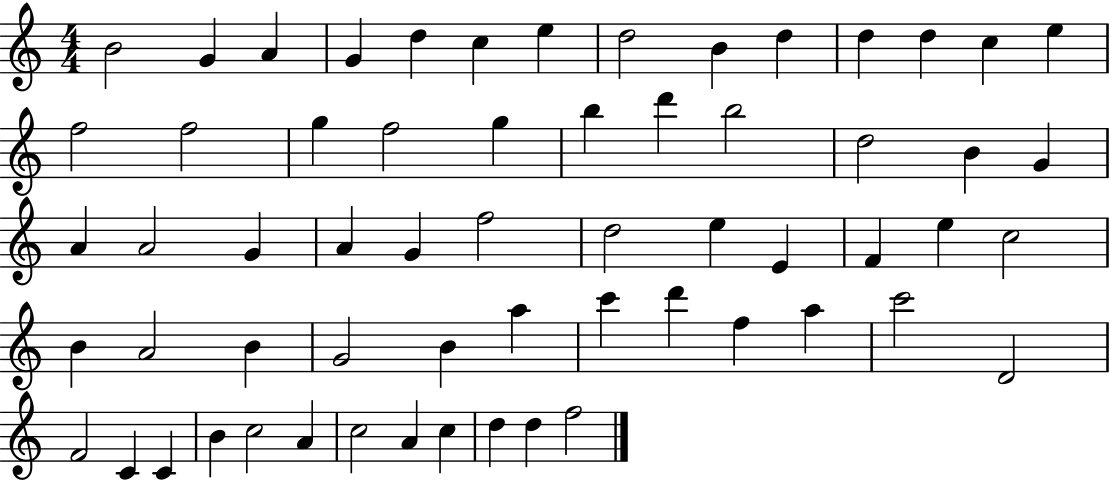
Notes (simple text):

B4/h G4/q A4/q G4/q D5/q C5/q E5/q D5/h B4/q D5/q D5/q D5/q C5/q E5/q F5/h F5/h G5/q F5/h G5/q B5/q D6/q B5/h D5/h B4/q G4/q A4/q A4/h G4/q A4/q G4/q F5/h D5/h E5/q E4/q F4/q E5/q C5/h B4/q A4/h B4/q G4/h B4/q A5/q C6/q D6/q F5/q A5/q C6/h D4/h F4/h C4/q C4/q B4/q C5/h A4/q C5/h A4/q C5/q D5/q D5/q F5/h